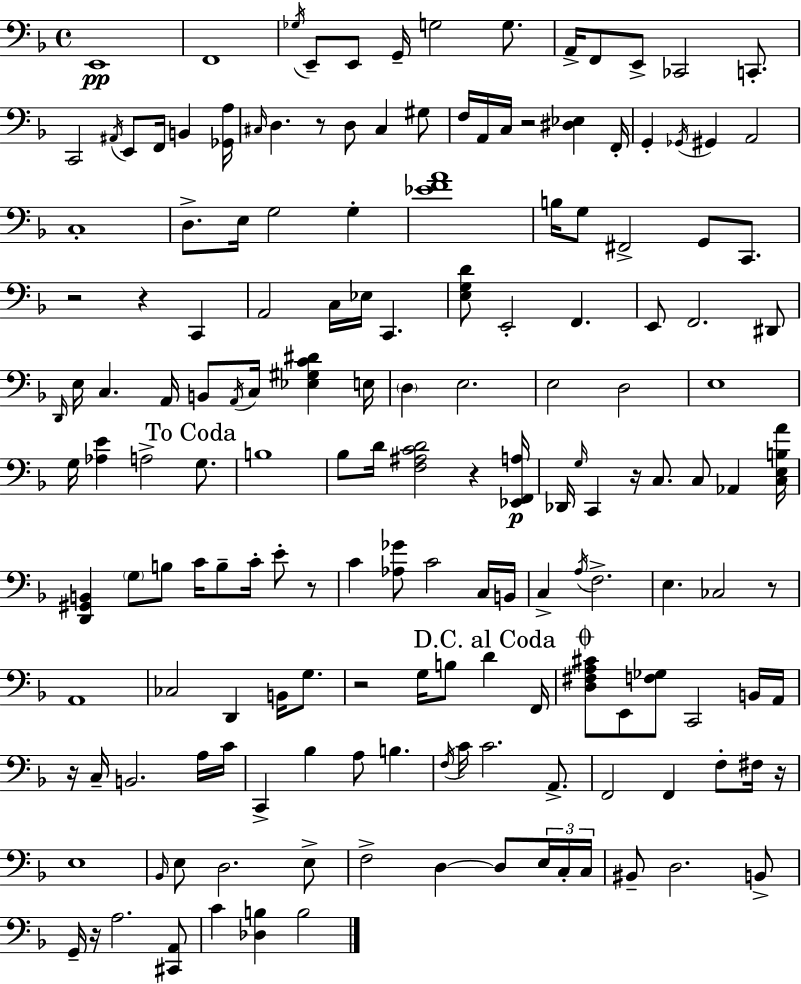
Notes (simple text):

E2/w F2/w {Gb3/s} E2/e E2/e G2/s G3/h G3/e. A2/s F2/e E2/e Cb2/h C2/e. C2/h {A#2/s} E2/e F2/s B2/q [Gb2,A3]/s {C#3/s} D3/q. R/e D3/e C#3/q G#3/e F3/s A2/s C3/s R/h [D#3,Eb3]/q F2/s G2/q {Gb2/s} G#2/q A2/h C3/w D3/e. E3/s G3/h G3/q [Eb4,F4,A4]/w B3/s G3/e F#2/h G2/e C2/e. R/h R/q C2/q A2/h C3/s Eb3/s C2/q. [E3,G3,D4]/e E2/h F2/q. E2/e F2/h. D#2/e {D2/s} E3/s C3/q. A2/s B2/e {A2/s} C3/s [Eb3,G#3,C4,D#4]/q E3/s D3/q E3/h. E3/h D3/h E3/w G3/s [Ab3,E4]/q A3/h G3/e. B3/w Bb3/e D4/s [F3,A#3,C4,D4]/h R/q [Eb2,F2,A3]/s Db2/s {G3/s} C2/q R/s C3/e. C3/e Ab2/q [C3,E3,B3,A4]/s [D2,G#2,B2]/q G3/e B3/e C4/s B3/e C4/s E4/e R/e C4/q [Ab3,Gb4]/e C4/h C3/s B2/s C3/q {A3/s} F3/h. E3/q. Cb3/h R/e A2/w Cb3/h D2/q B2/s G3/e. R/h G3/s B3/e D4/q F2/s [D3,F#3,A3,C#4]/e E2/e [F3,Gb3]/e C2/h B2/s A2/s R/s C3/s B2/h. A3/s C4/s C2/q Bb3/q A3/e B3/q. {F3/s} C4/s C4/h. A2/e. F2/h F2/q F3/e F#3/s R/s E3/w {Bb2/s} E3/e D3/h. E3/e F3/h D3/q D3/e 3(E3/s C3/s C3/s) B#2/e D3/h. B2/e G2/s R/s A3/h. [C#2,A2]/e C4/q [Db3,B3]/q B3/h